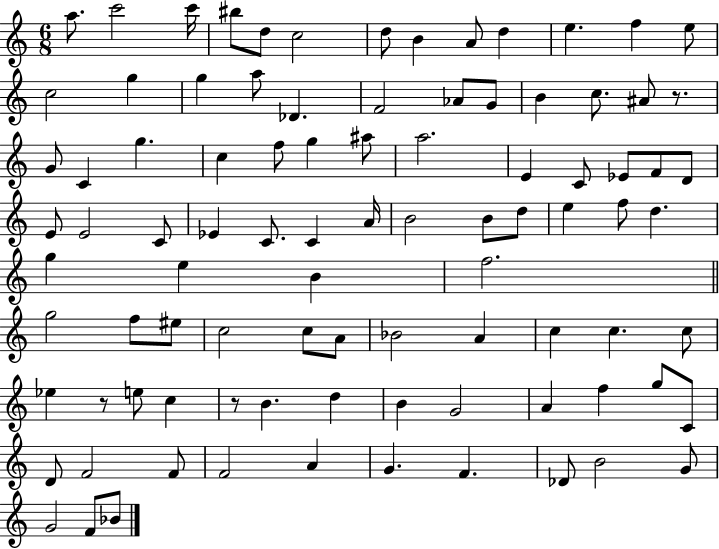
{
  \clef treble
  \numericTimeSignature
  \time 6/8
  \key c \major
  a''8. c'''2 c'''16 | bis''8 d''8 c''2 | d''8 b'4 a'8 d''4 | e''4. f''4 e''8 | \break c''2 g''4 | g''4 a''8 des'4. | f'2 aes'8 g'8 | b'4 c''8. ais'8 r8. | \break g'8 c'4 g''4. | c''4 f''8 g''4 ais''8 | a''2. | e'4 c'8 ees'8 f'8 d'8 | \break e'8 e'2 c'8 | ees'4 c'8. c'4 a'16 | b'2 b'8 d''8 | e''4 f''8 d''4. | \break g''4 e''4 b'4 | f''2. | \bar "||" \break \key a \minor g''2 f''8 eis''8 | c''2 c''8 a'8 | bes'2 a'4 | c''4 c''4. c''8 | \break ees''4 r8 e''8 c''4 | r8 b'4. d''4 | b'4 g'2 | a'4 f''4 g''8 c'8 | \break d'8 f'2 f'8 | f'2 a'4 | g'4. f'4. | des'8 b'2 g'8 | \break g'2 f'8 bes'8 | \bar "|."
}